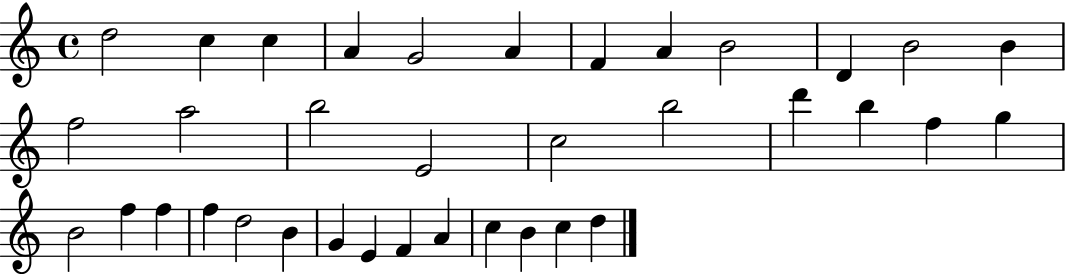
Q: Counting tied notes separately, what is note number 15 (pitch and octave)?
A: B5